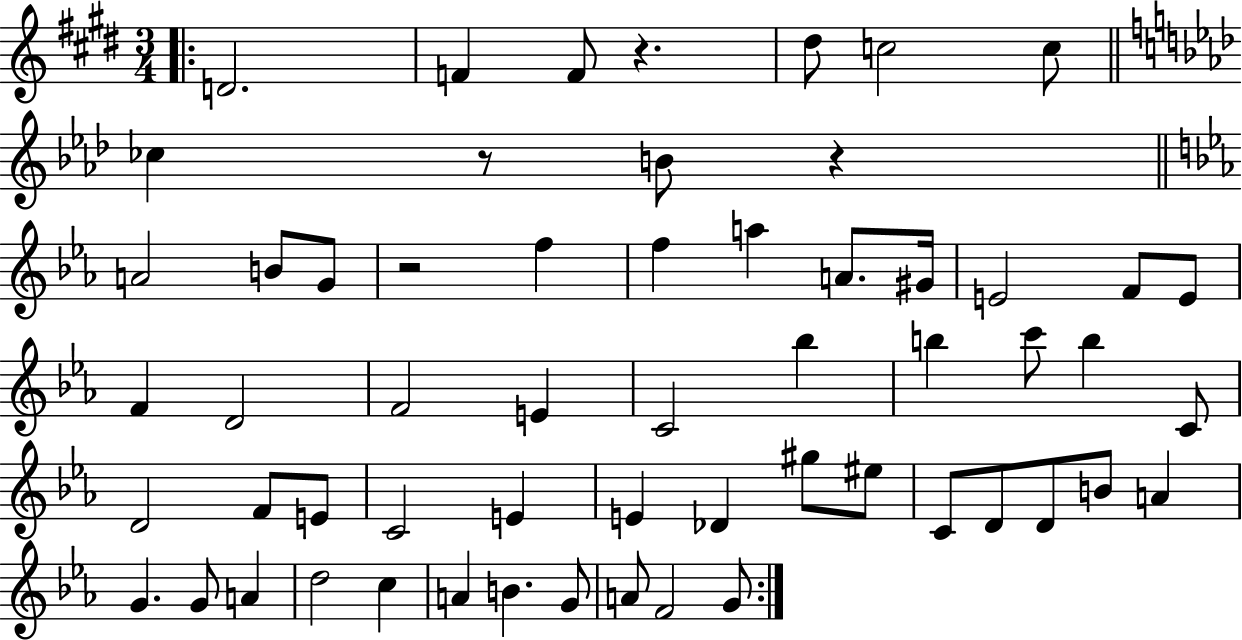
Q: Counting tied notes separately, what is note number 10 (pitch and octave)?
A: B4